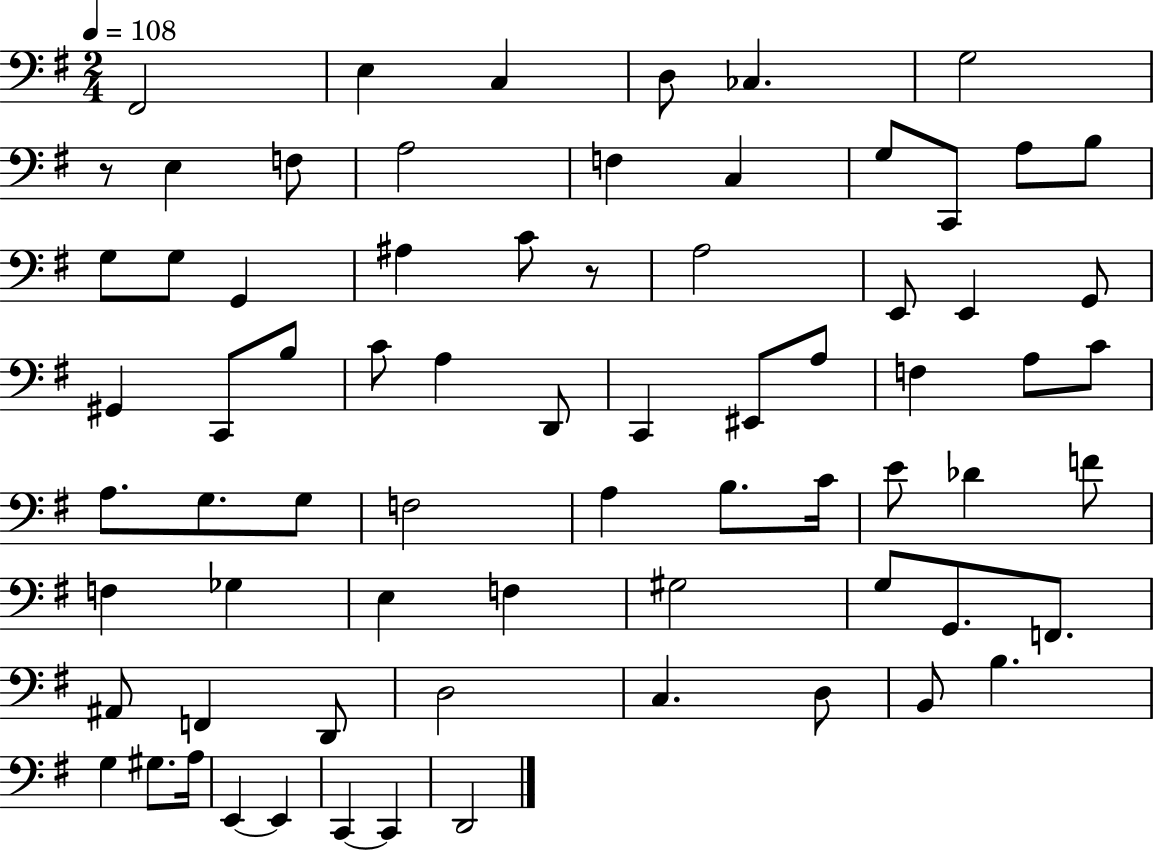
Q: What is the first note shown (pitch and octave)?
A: F#2